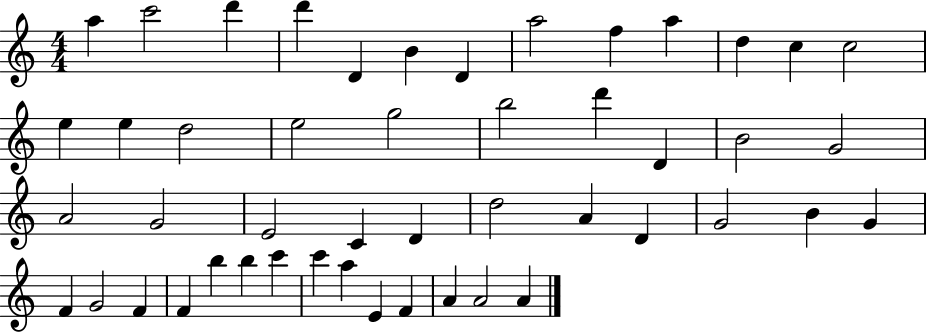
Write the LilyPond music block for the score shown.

{
  \clef treble
  \numericTimeSignature
  \time 4/4
  \key c \major
  a''4 c'''2 d'''4 | d'''4 d'4 b'4 d'4 | a''2 f''4 a''4 | d''4 c''4 c''2 | \break e''4 e''4 d''2 | e''2 g''2 | b''2 d'''4 d'4 | b'2 g'2 | \break a'2 g'2 | e'2 c'4 d'4 | d''2 a'4 d'4 | g'2 b'4 g'4 | \break f'4 g'2 f'4 | f'4 b''4 b''4 c'''4 | c'''4 a''4 e'4 f'4 | a'4 a'2 a'4 | \break \bar "|."
}